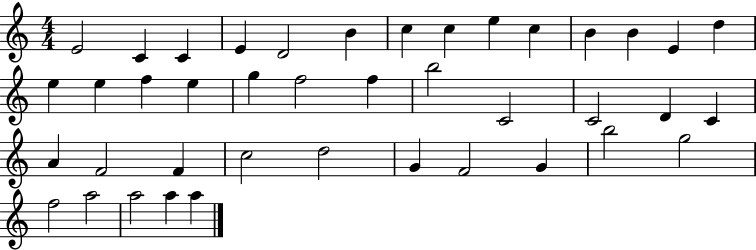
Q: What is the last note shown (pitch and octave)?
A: A5